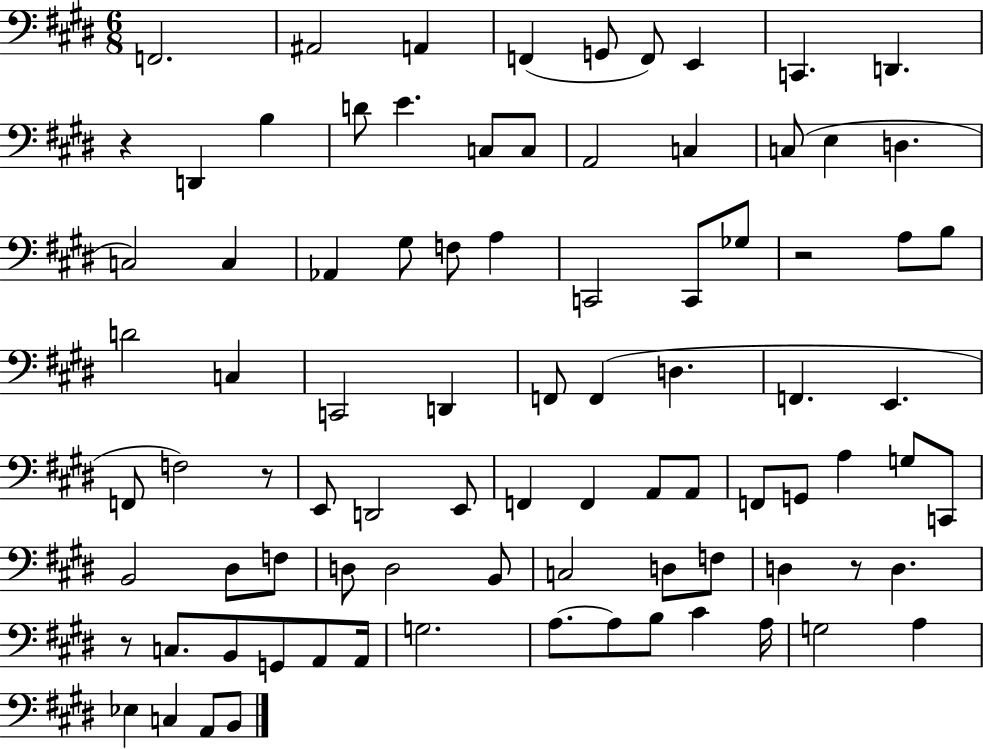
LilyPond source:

{
  \clef bass
  \numericTimeSignature
  \time 6/8
  \key e \major
  f,2. | ais,2 a,4 | f,4( g,8 f,8) e,4 | c,4. d,4. | \break r4 d,4 b4 | d'8 e'4. c8 c8 | a,2 c4 | c8( e4 d4. | \break c2) c4 | aes,4 gis8 f8 a4 | c,2 c,8 ges8 | r2 a8 b8 | \break d'2 c4 | c,2 d,4 | f,8 f,4( d4. | f,4. e,4. | \break f,8 f2) r8 | e,8 d,2 e,8 | f,4 f,4 a,8 a,8 | f,8 g,8 a4 g8 c,8 | \break b,2 dis8 f8 | d8 d2 b,8 | c2 d8 f8 | d4 r8 d4. | \break r8 c8. b,8 g,8 a,8 a,16 | g2. | a8.~ a8 b8 cis'4 a16 | g2 a4 | \break ees4 c4 a,8 b,8 | \bar "|."
}